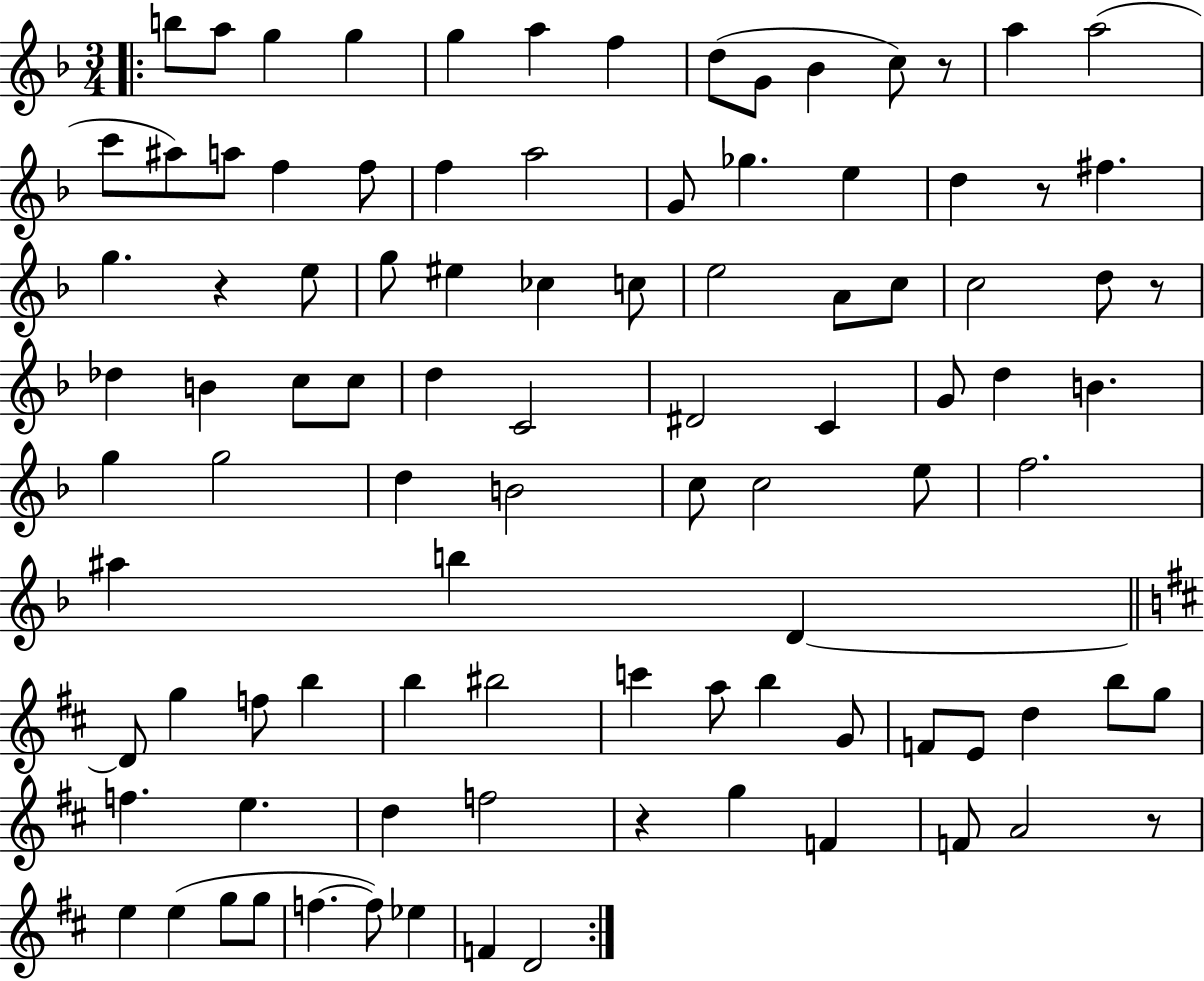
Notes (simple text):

B5/e A5/e G5/q G5/q G5/q A5/q F5/q D5/e G4/e Bb4/q C5/e R/e A5/q A5/h C6/e A#5/e A5/e F5/q F5/e F5/q A5/h G4/e Gb5/q. E5/q D5/q R/e F#5/q. G5/q. R/q E5/e G5/e E#5/q Cb5/q C5/e E5/h A4/e C5/e C5/h D5/e R/e Db5/q B4/q C5/e C5/e D5/q C4/h D#4/h C4/q G4/e D5/q B4/q. G5/q G5/h D5/q B4/h C5/e C5/h E5/e F5/h. A#5/q B5/q D4/q D4/e G5/q F5/e B5/q B5/q B#5/h C6/q A5/e B5/q G4/e F4/e E4/e D5/q B5/e G5/e F5/q. E5/q. D5/q F5/h R/q G5/q F4/q F4/e A4/h R/e E5/q E5/q G5/e G5/e F5/q. F5/e Eb5/q F4/q D4/h